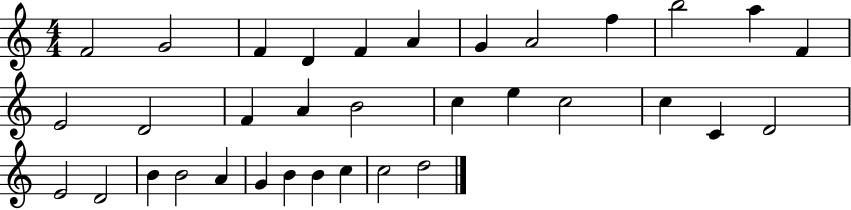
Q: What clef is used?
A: treble